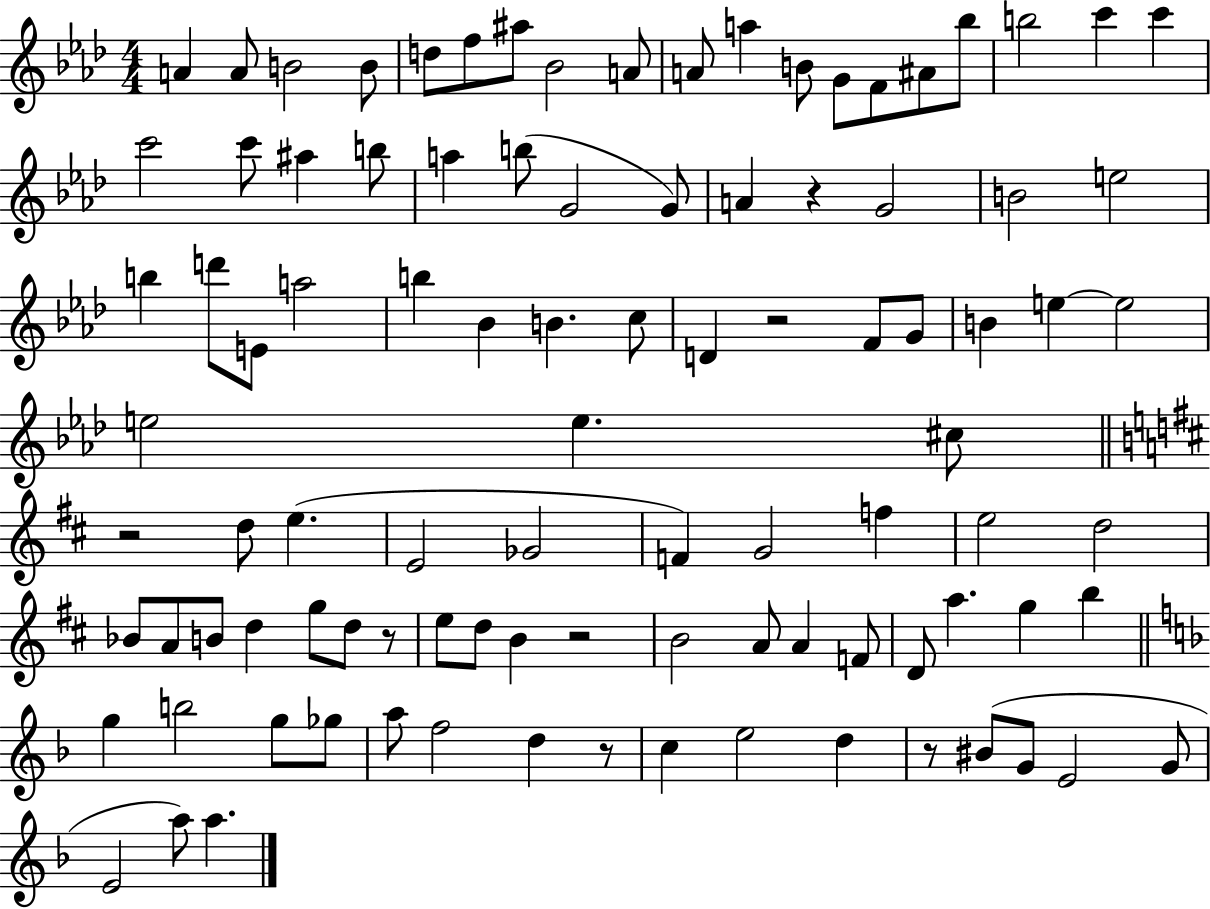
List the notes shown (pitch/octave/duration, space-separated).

A4/q A4/e B4/h B4/e D5/e F5/e A#5/e Bb4/h A4/e A4/e A5/q B4/e G4/e F4/e A#4/e Bb5/e B5/h C6/q C6/q C6/h C6/e A#5/q B5/e A5/q B5/e G4/h G4/e A4/q R/q G4/h B4/h E5/h B5/q D6/e E4/e A5/h B5/q Bb4/q B4/q. C5/e D4/q R/h F4/e G4/e B4/q E5/q E5/h E5/h E5/q. C#5/e R/h D5/e E5/q. E4/h Gb4/h F4/q G4/h F5/q E5/h D5/h Bb4/e A4/e B4/e D5/q G5/e D5/e R/e E5/e D5/e B4/q R/h B4/h A4/e A4/q F4/e D4/e A5/q. G5/q B5/q G5/q B5/h G5/e Gb5/e A5/e F5/h D5/q R/e C5/q E5/h D5/q R/e B#4/e G4/e E4/h G4/e E4/h A5/e A5/q.